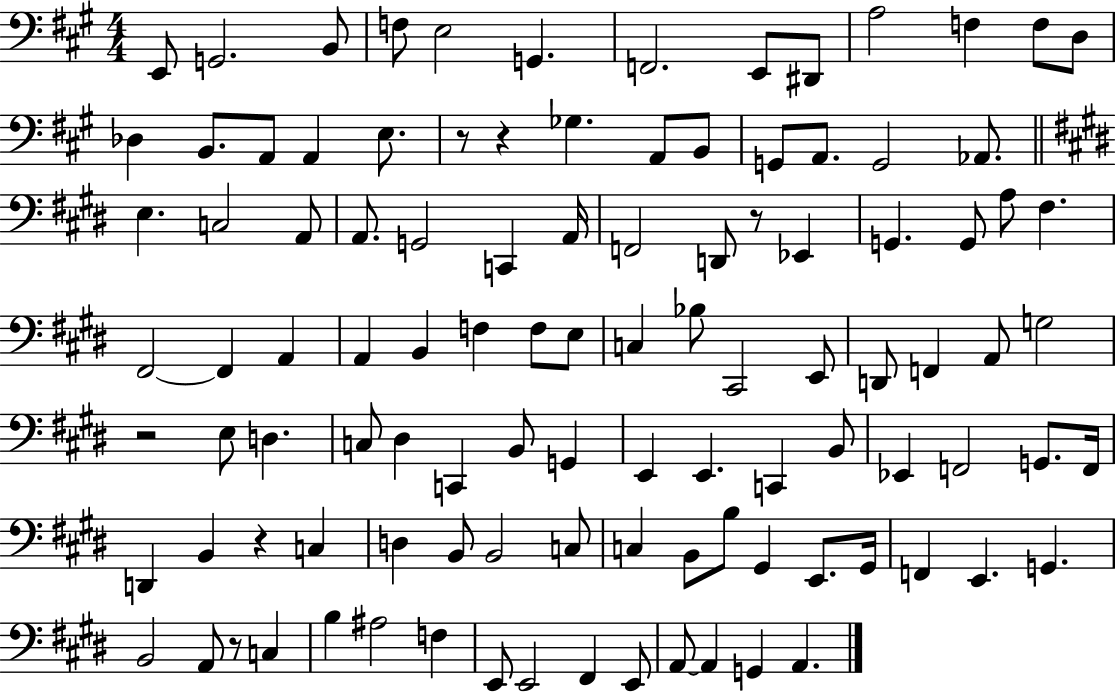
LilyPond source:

{
  \clef bass
  \numericTimeSignature
  \time 4/4
  \key a \major
  e,8 g,2. b,8 | f8 e2 g,4. | f,2. e,8 dis,8 | a2 f4 f8 d8 | \break des4 b,8. a,8 a,4 e8. | r8 r4 ges4. a,8 b,8 | g,8 a,8. g,2 aes,8. | \bar "||" \break \key e \major e4. c2 a,8 | a,8. g,2 c,4 a,16 | f,2 d,8 r8 ees,4 | g,4. g,8 a8 fis4. | \break fis,2~ fis,4 a,4 | a,4 b,4 f4 f8 e8 | c4 bes8 cis,2 e,8 | d,8 f,4 a,8 g2 | \break r2 e8 d4. | c8 dis4 c,4 b,8 g,4 | e,4 e,4. c,4 b,8 | ees,4 f,2 g,8. f,16 | \break d,4 b,4 r4 c4 | d4 b,8 b,2 c8 | c4 b,8 b8 gis,4 e,8. gis,16 | f,4 e,4. g,4. | \break b,2 a,8 r8 c4 | b4 ais2 f4 | e,8 e,2 fis,4 e,8 | a,8~ a,4 g,4 a,4. | \break \bar "|."
}